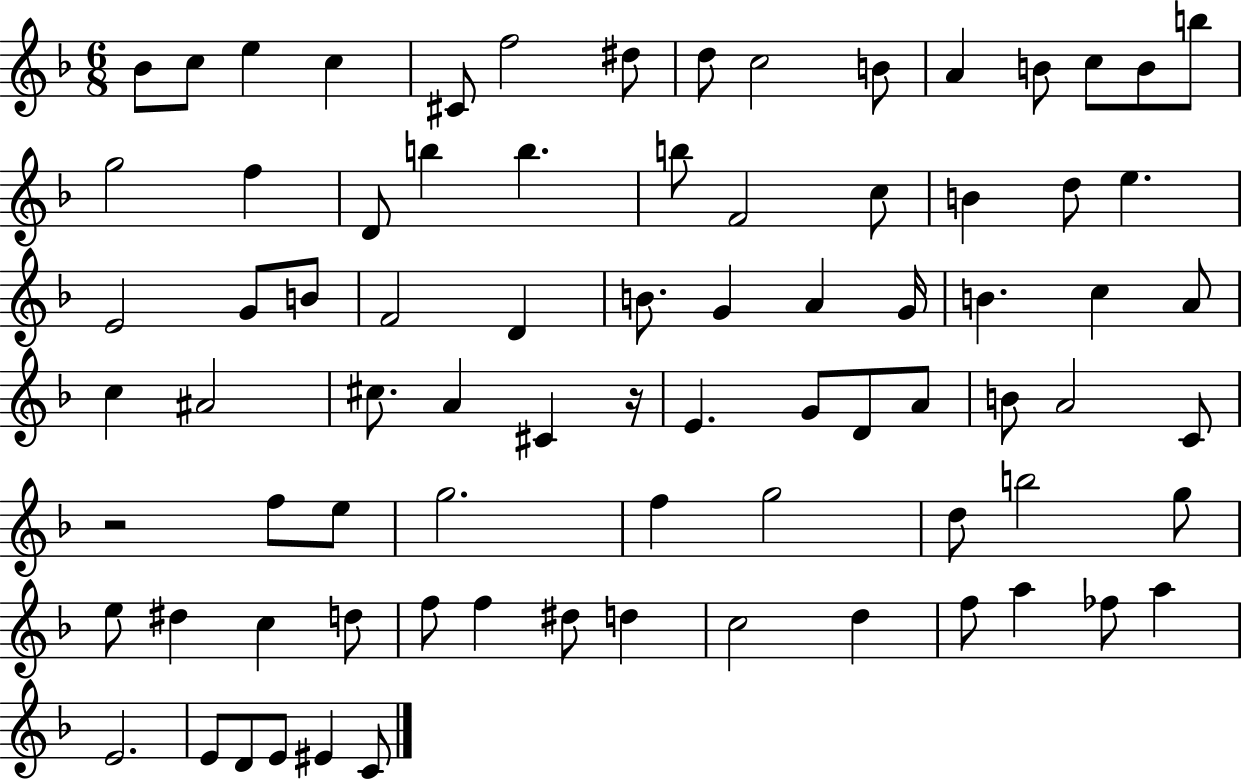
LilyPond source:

{
  \clef treble
  \numericTimeSignature
  \time 6/8
  \key f \major
  bes'8 c''8 e''4 c''4 | cis'8 f''2 dis''8 | d''8 c''2 b'8 | a'4 b'8 c''8 b'8 b''8 | \break g''2 f''4 | d'8 b''4 b''4. | b''8 f'2 c''8 | b'4 d''8 e''4. | \break e'2 g'8 b'8 | f'2 d'4 | b'8. g'4 a'4 g'16 | b'4. c''4 a'8 | \break c''4 ais'2 | cis''8. a'4 cis'4 r16 | e'4. g'8 d'8 a'8 | b'8 a'2 c'8 | \break r2 f''8 e''8 | g''2. | f''4 g''2 | d''8 b''2 g''8 | \break e''8 dis''4 c''4 d''8 | f''8 f''4 dis''8 d''4 | c''2 d''4 | f''8 a''4 fes''8 a''4 | \break e'2. | e'8 d'8 e'8 eis'4 c'8 | \bar "|."
}